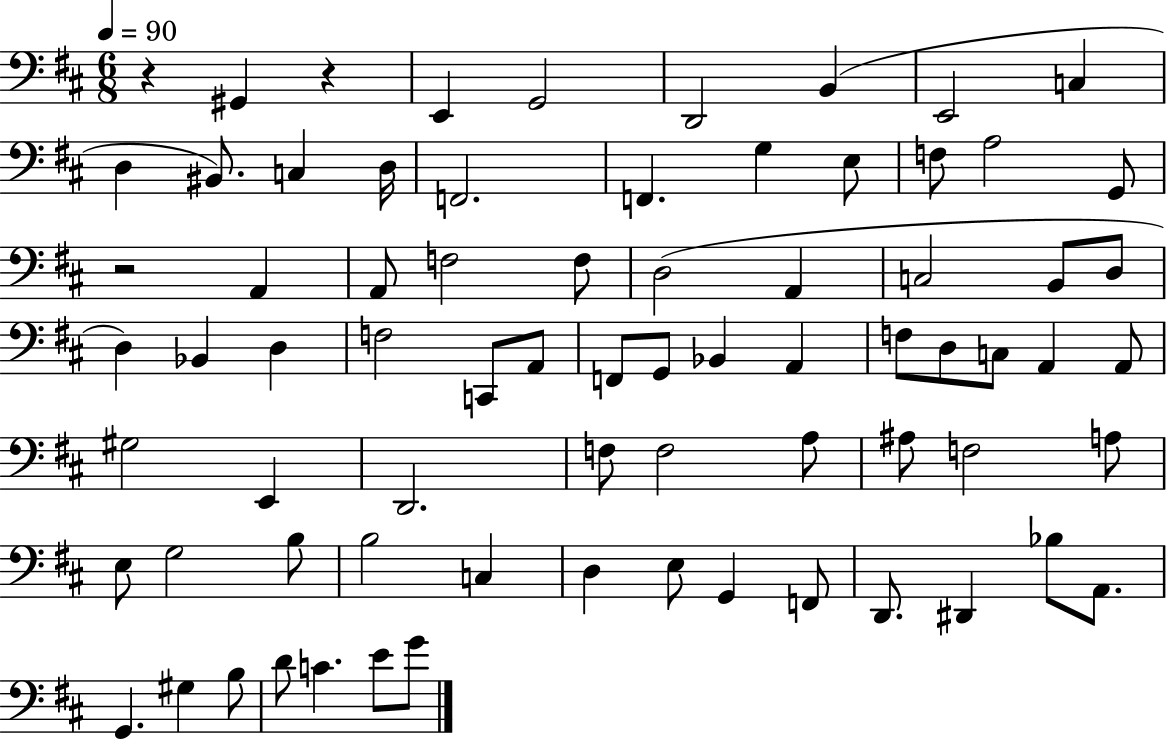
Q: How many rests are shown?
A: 3